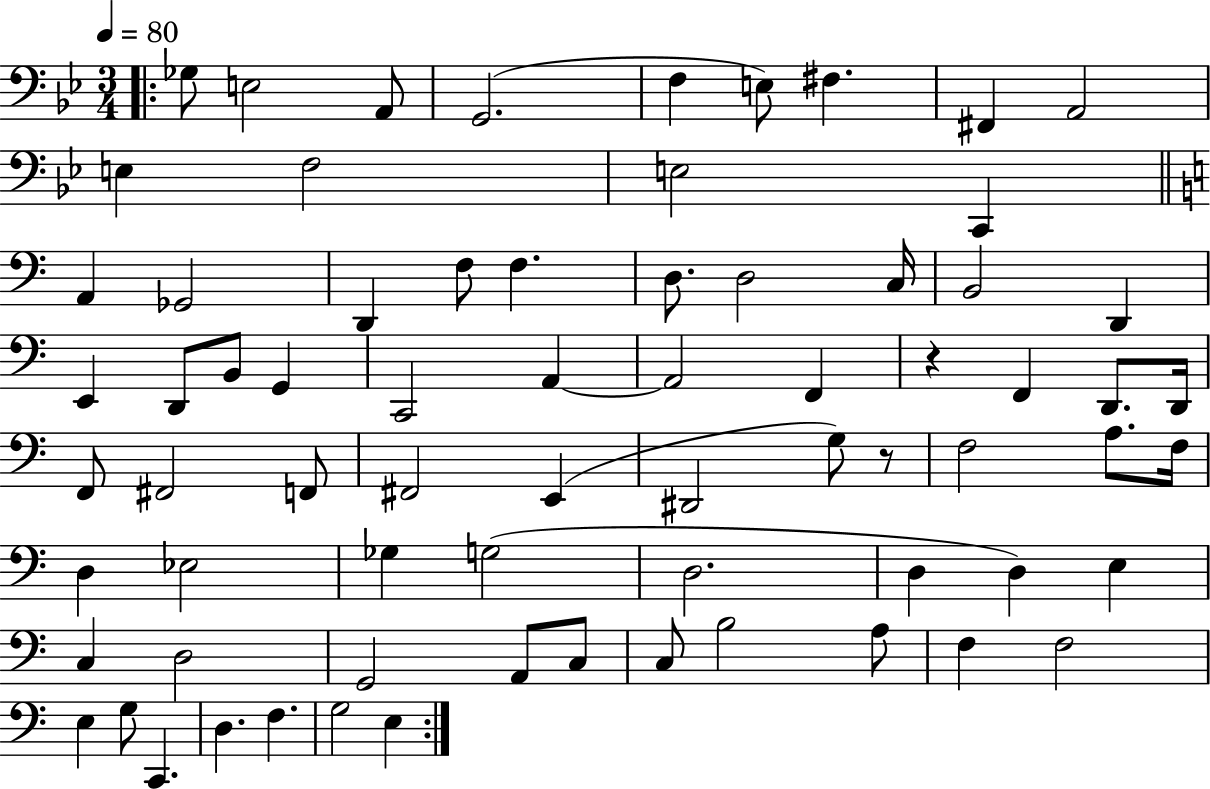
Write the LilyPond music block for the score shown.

{
  \clef bass
  \numericTimeSignature
  \time 3/4
  \key bes \major
  \tempo 4 = 80
  \repeat volta 2 { \bar ".|:" ges8 e2 a,8 | g,2.( | f4 e8) fis4. | fis,4 a,2 | \break e4 f2 | e2 c,4 | \bar "||" \break \key c \major a,4 ges,2 | d,4 f8 f4. | d8. d2 c16 | b,2 d,4 | \break e,4 d,8 b,8 g,4 | c,2 a,4~ | a,2 f,4 | r4 f,4 d,8. d,16 | \break f,8 fis,2 f,8 | fis,2 e,4( | dis,2 g8) r8 | f2 a8. f16 | \break d4 ees2 | ges4 g2( | d2. | d4 d4) e4 | \break c4 d2 | g,2 a,8 c8 | c8 b2 a8 | f4 f2 | \break e4 g8 c,4. | d4. f4. | g2 e4 | }
}